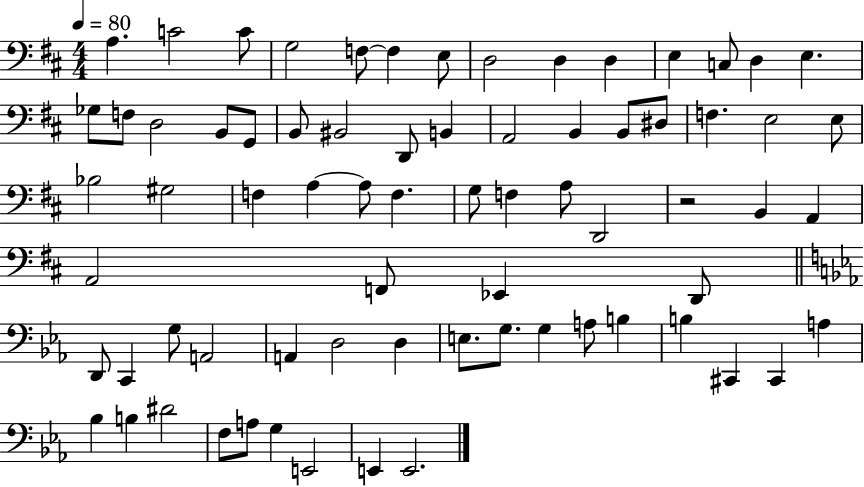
X:1
T:
M:4/4
L:1/8
Q:1/4=80
K:D clef=bass
A,3 =C4 =C | G,4 =F,- =F,2 E, | D,4 D,2 D,2 | E,2 =C, D,2 E,3 |
_G, =F, D,4 B,, =G,, | B,, ^B,,4 D,, =B,,2 | A,,4 B,,2 B,, ^D, | =F,3 E,4 E, |
_B,4 ^G,4 | =F,2 A,2- A, =F,3 | G, =F,2 A, D,,4 | z4 B,,2 A,,2 |
A,,4 =F,, _E,,2 D,, ||
K:Eb clef=bass
D,, C,,2 G, =A,,4 | =A,,2 D,4 D,2 | =E,3/2 G,3/2 G,2 =A, =B,2 | =B,2 ^C,,2 ^C,,2 =A,2 |
B,2 =B,2 ^D4 | F, =A, G,2 =E,,4 | =E,,2 =E,,6 |]